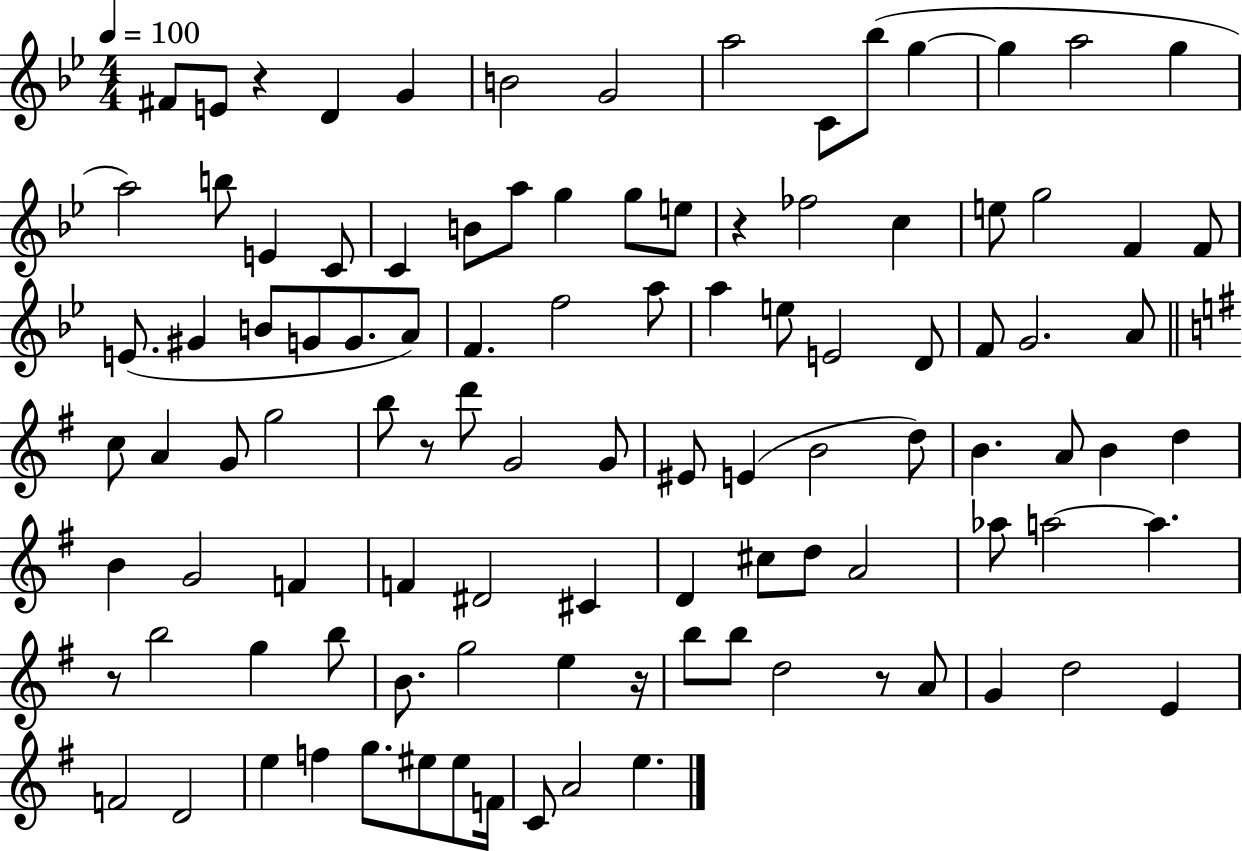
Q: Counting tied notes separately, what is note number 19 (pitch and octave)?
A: B4